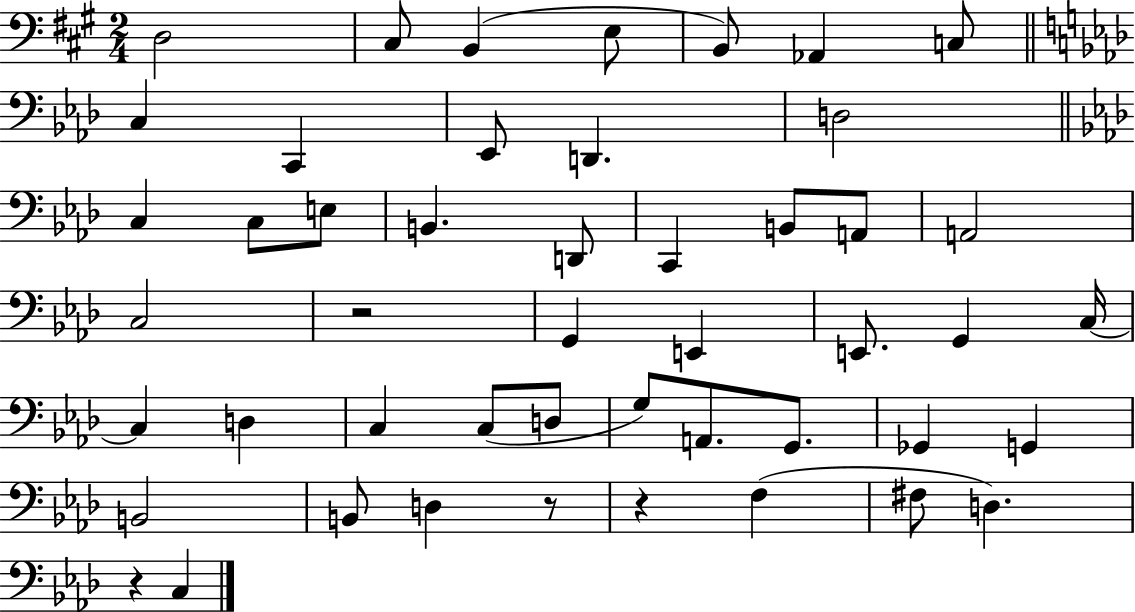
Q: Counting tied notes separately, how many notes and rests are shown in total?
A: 48